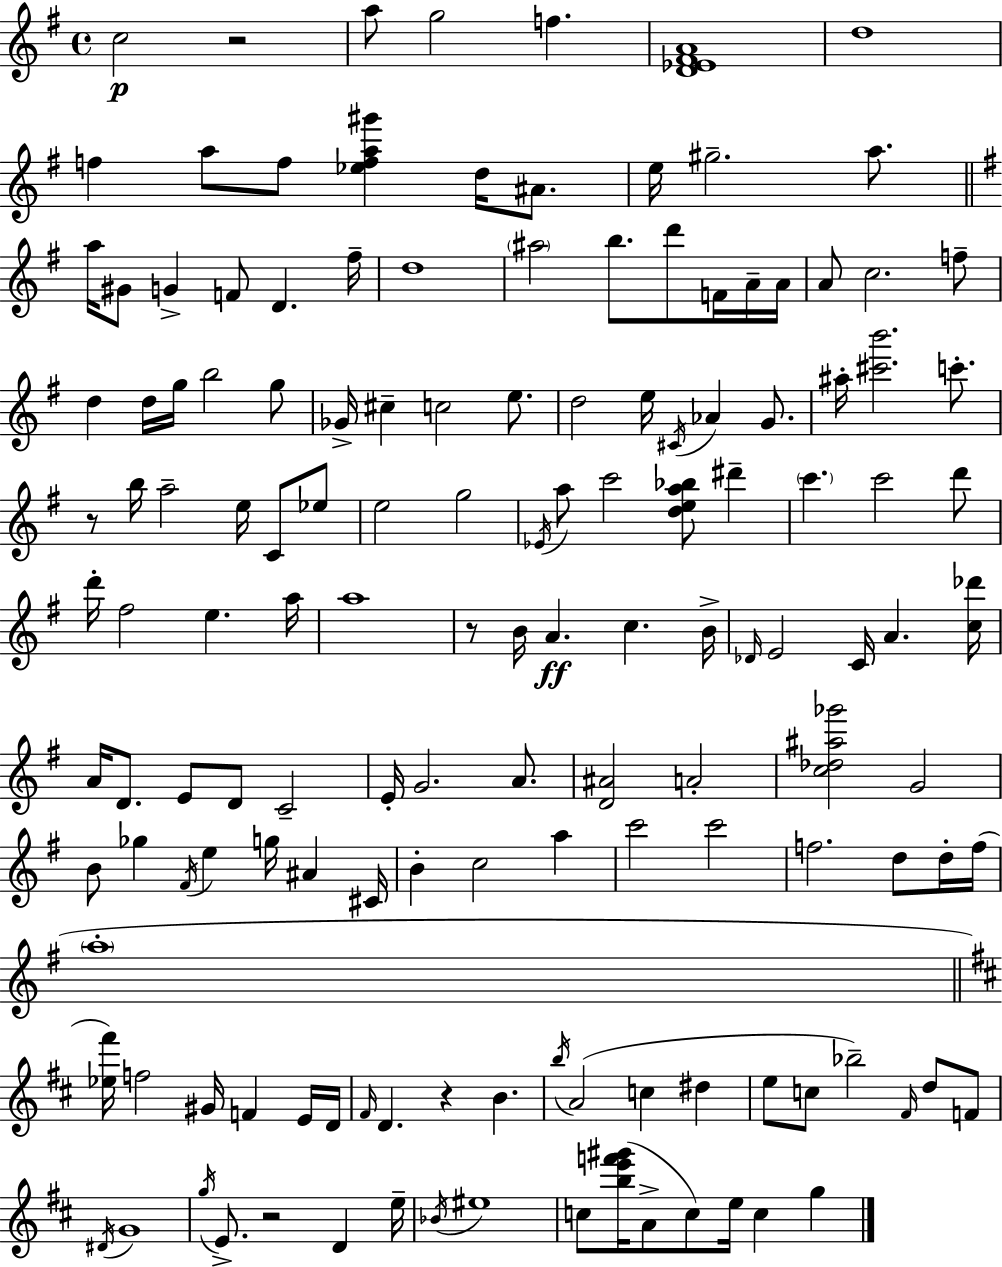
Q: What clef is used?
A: treble